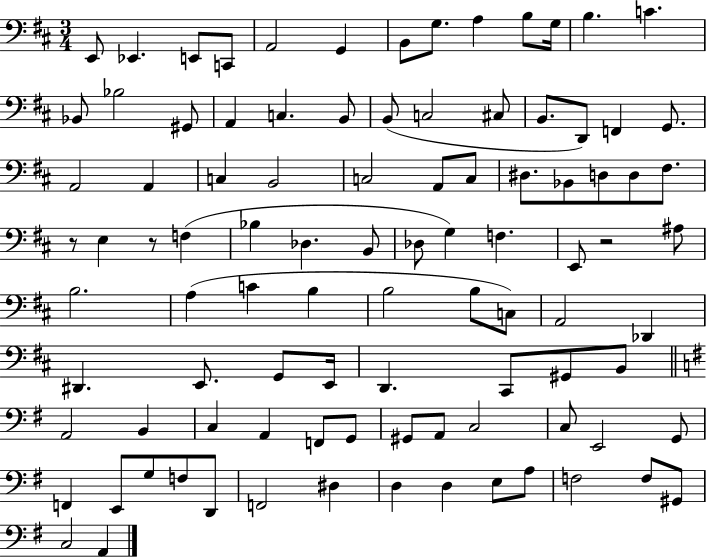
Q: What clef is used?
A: bass